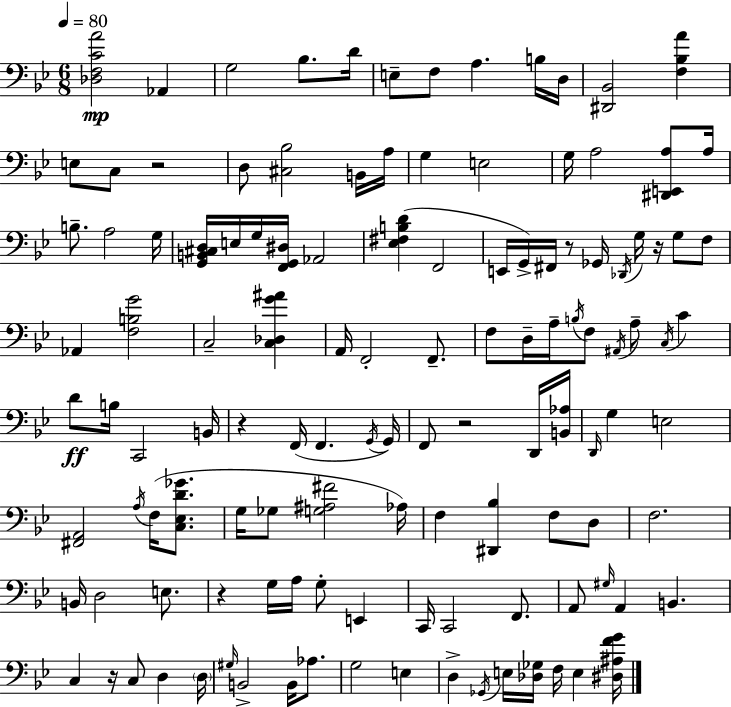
[Db3,F3,C4,A4]/h Ab2/q G3/h Bb3/e. D4/s E3/e F3/e A3/q. B3/s D3/s [D#2,Bb2]/h [F3,Bb3,A4]/q E3/e C3/e R/h D3/e [C#3,Bb3]/h B2/s A3/s G3/q E3/h G3/s A3/h [D#2,E2,A3]/e A3/s B3/e. A3/h G3/s [G2,B2,C#3,D3]/s E3/s G3/s [F2,G2,D#3]/s Ab2/h [Eb3,F#3,B3,D4]/q F2/h E2/s G2/s F#2/s R/e Gb2/s {Db2/s} G3/s R/s G3/e F3/e Ab2/q [F3,B3,G4]/h C3/h [C3,Db3,G4,A#4]/q A2/s F2/h F2/e. F3/e D3/s A3/s {B3/s} F3/e {A#2/s} A3/e {C3/s} C4/q D4/e B3/s C2/h B2/s R/q F2/s F2/q. {G2/s} G2/s F2/e R/h D2/s [B2,Ab3]/s {D2/s} G3/q E3/h [F#2,A2]/h {A3/s} F3/s [C3,Eb3,D4,Gb4]/e. G3/s Gb3/e [G3,A#3,F#4]/h Ab3/s F3/q [D#2,Bb3]/q F3/e D3/e F3/h. B2/s D3/h E3/e. R/q G3/s A3/s G3/e E2/q C2/s C2/h F2/e. A2/e {G#3/s} A2/q B2/q. C3/q R/s C3/e D3/q D3/s {G#3/s} B2/h B2/s Ab3/e. G3/h E3/q D3/q {Gb2/s} E3/s [Db3,Gb3]/s F3/s E3/q [D#3,A#3,F4,G4]/s